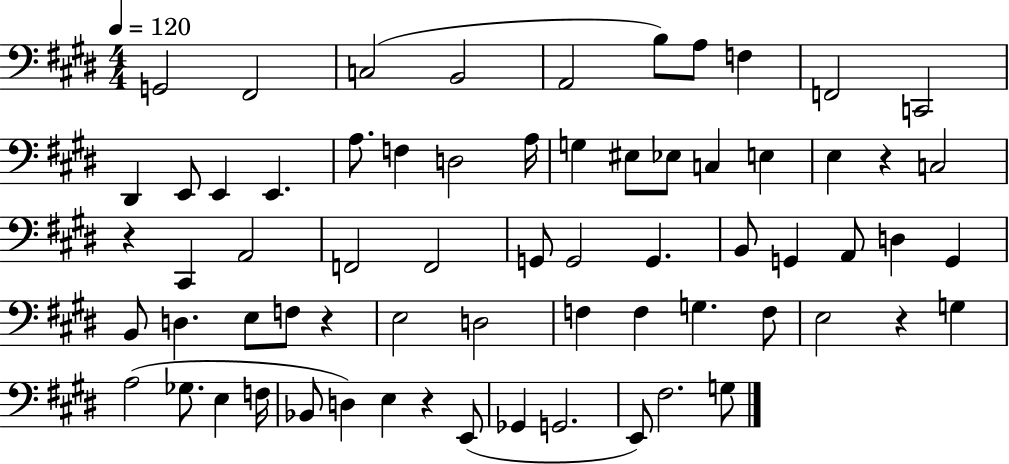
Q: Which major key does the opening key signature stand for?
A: E major